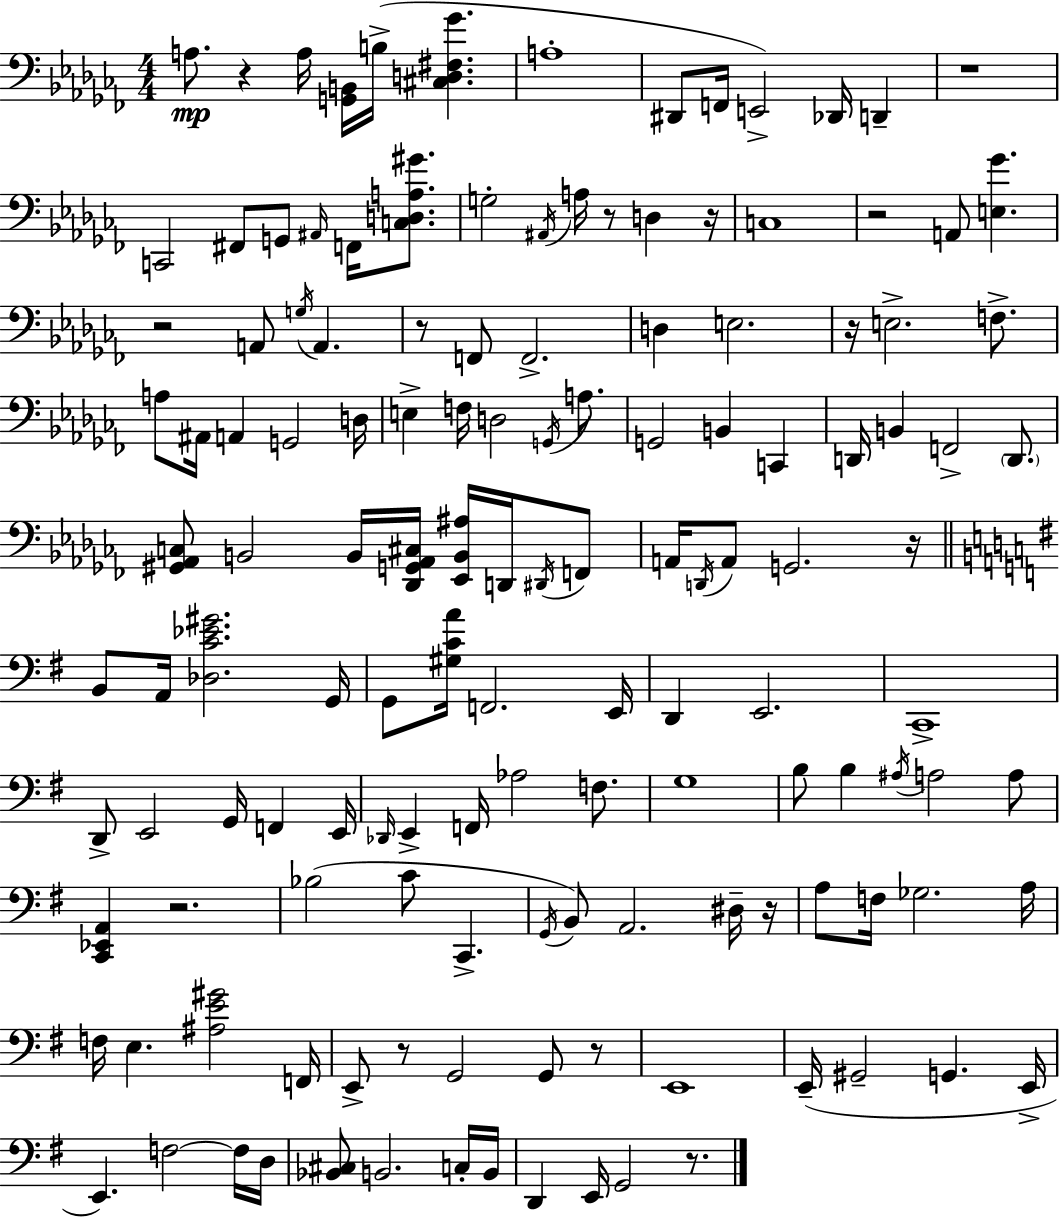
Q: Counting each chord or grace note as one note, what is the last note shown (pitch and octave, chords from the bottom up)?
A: G2